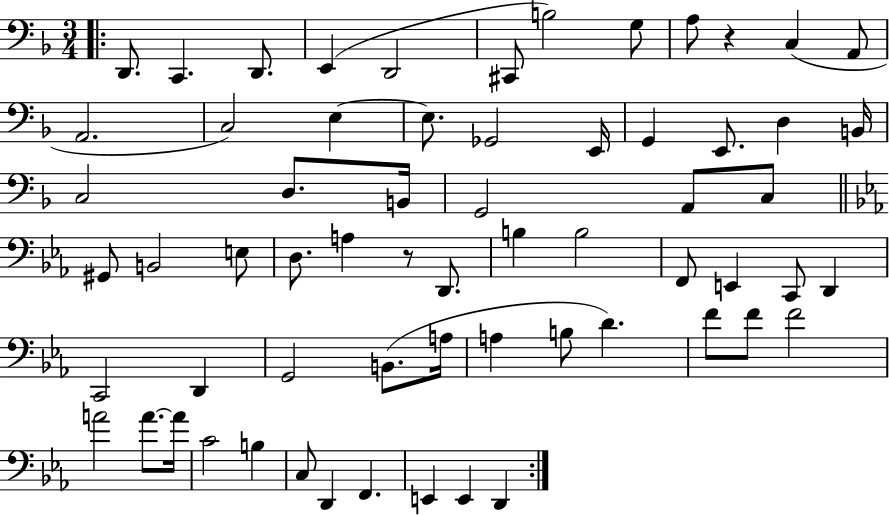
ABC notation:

X:1
T:
M:3/4
L:1/8
K:F clef=bass
|: D,,3/2 C,,3 D,,3/2 | (E,,2 D,,4 | ^C,, =B,4) G, | A, z2 (C,2 A,, |
A,,6 | C,4) E,2- | E,3/2 _G,,4 E,,/2 | G,,2 E,,3/2 D,2 =B,,/2 |
C,4 D,3/2 =B,,/2 | G,,4 A,, C, ||
K:Eb clef=bass
^G,, =B,,4 =E, | D,3/2 =A,2 z D,,3/2 | =B,2 =B,4 | F,, =E,,2 C,, D,,2 |
C,,4 D,,2 | G,,4 (=B,,3/2 =A,/2 | =A,2 =B, D3) | F F F4 |
=A4 =A3/2- =A/2 | C4 =B,2 | C, D,,2 F,,3 | =E,,2 =E,,2 D,,2 :|